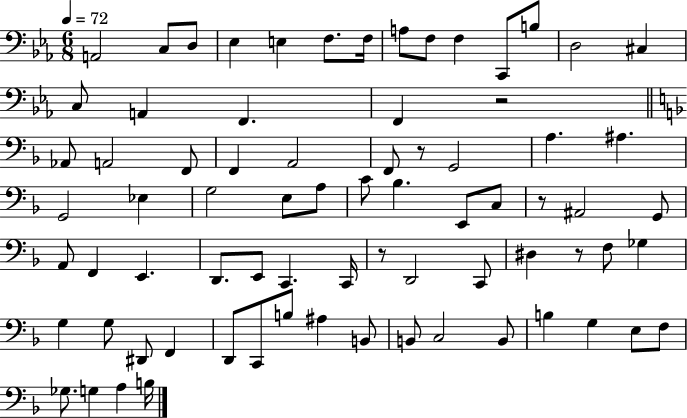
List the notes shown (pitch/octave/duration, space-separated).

A2/h C3/e D3/e Eb3/q E3/q F3/e. F3/s A3/e F3/e F3/q C2/e B3/e D3/h C#3/q C3/e A2/q F2/q. F2/q R/h Ab2/e A2/h F2/e F2/q A2/h F2/e R/e G2/h A3/q. A#3/q. G2/h Eb3/q G3/h E3/e A3/e C4/e Bb3/q. E2/e C3/e R/e A#2/h G2/e A2/e F2/q E2/q. D2/e. E2/e C2/q. C2/s R/e D2/h C2/e D#3/q R/e F3/e Gb3/q G3/q G3/e D#2/e F2/q D2/e C2/e B3/e A#3/q B2/e B2/e C3/h B2/e B3/q G3/q E3/e F3/e Gb3/e. G3/q A3/q B3/s